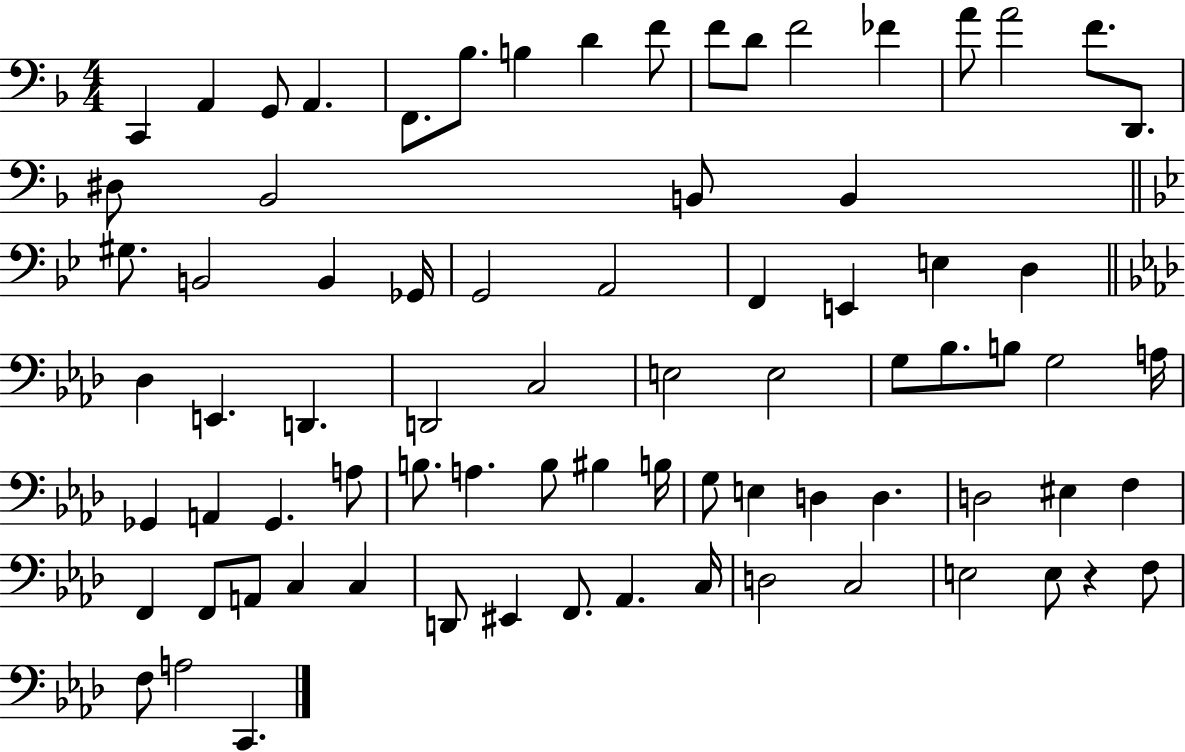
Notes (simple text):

C2/q A2/q G2/e A2/q. F2/e. Bb3/e. B3/q D4/q F4/e F4/e D4/e F4/h Fb4/q A4/e A4/h F4/e. D2/e. D#3/e Bb2/h B2/e B2/q G#3/e. B2/h B2/q Gb2/s G2/h A2/h F2/q E2/q E3/q D3/q Db3/q E2/q. D2/q. D2/h C3/h E3/h E3/h G3/e Bb3/e. B3/e G3/h A3/s Gb2/q A2/q Gb2/q. A3/e B3/e. A3/q. B3/e B#3/q B3/s G3/e E3/q D3/q D3/q. D3/h E#3/q F3/q F2/q F2/e A2/e C3/q C3/q D2/e E#2/q F2/e. Ab2/q. C3/s D3/h C3/h E3/h E3/e R/q F3/e F3/e A3/h C2/q.